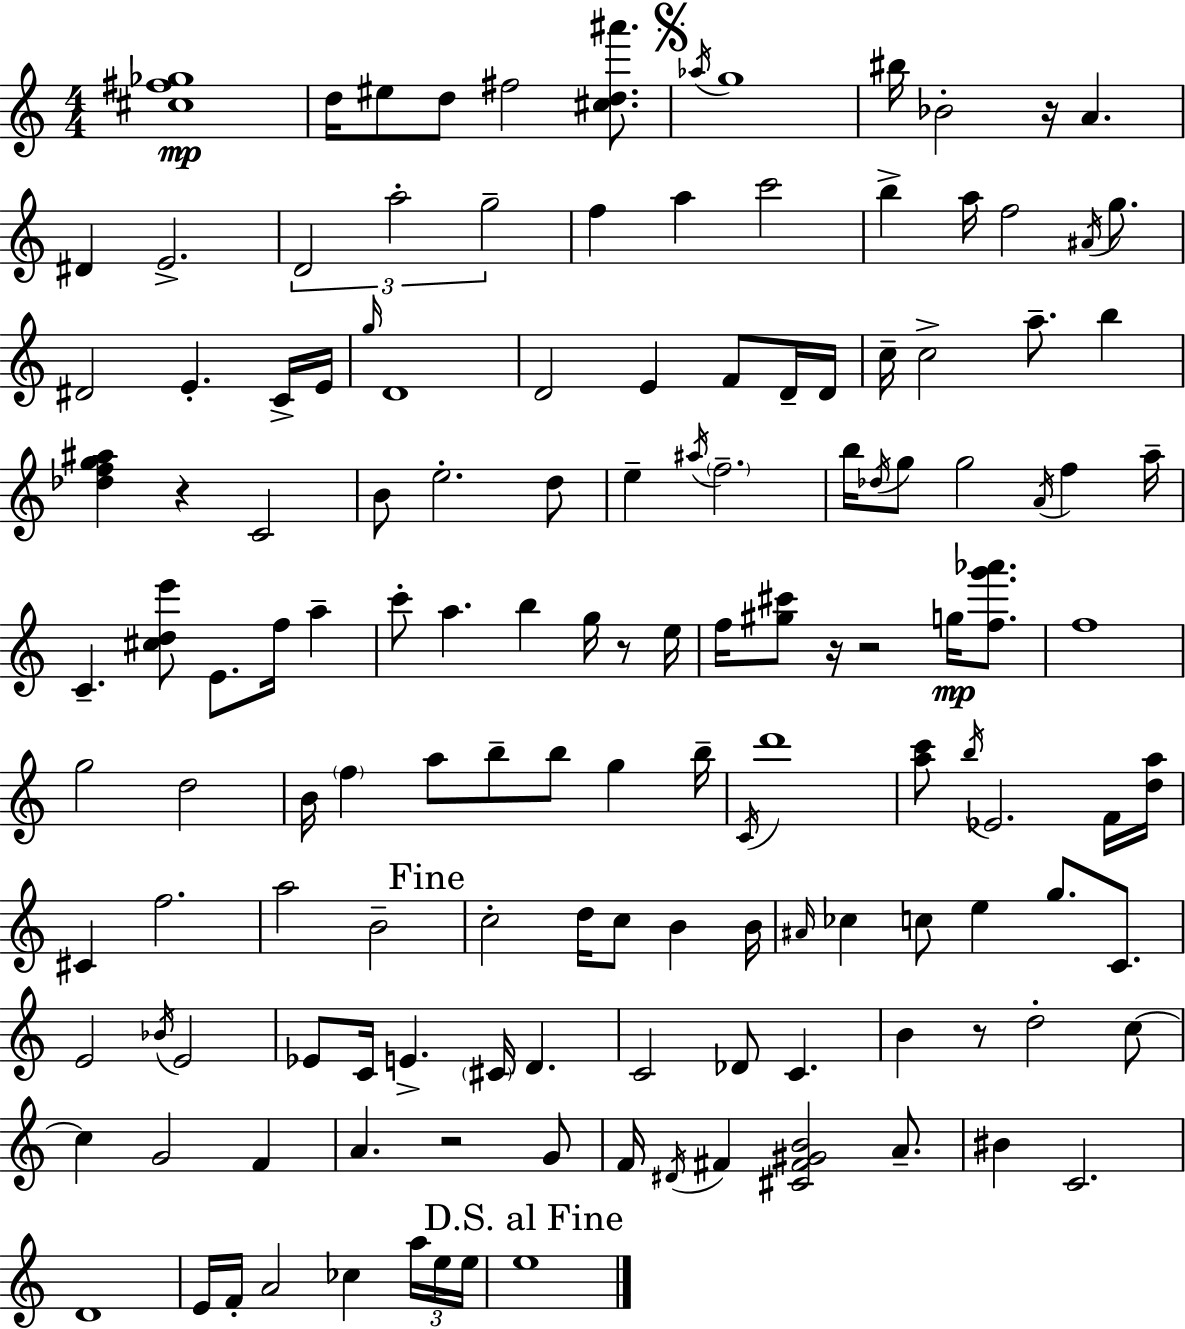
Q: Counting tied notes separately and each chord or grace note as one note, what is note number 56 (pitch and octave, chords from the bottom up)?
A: [C#5,D5,E6]